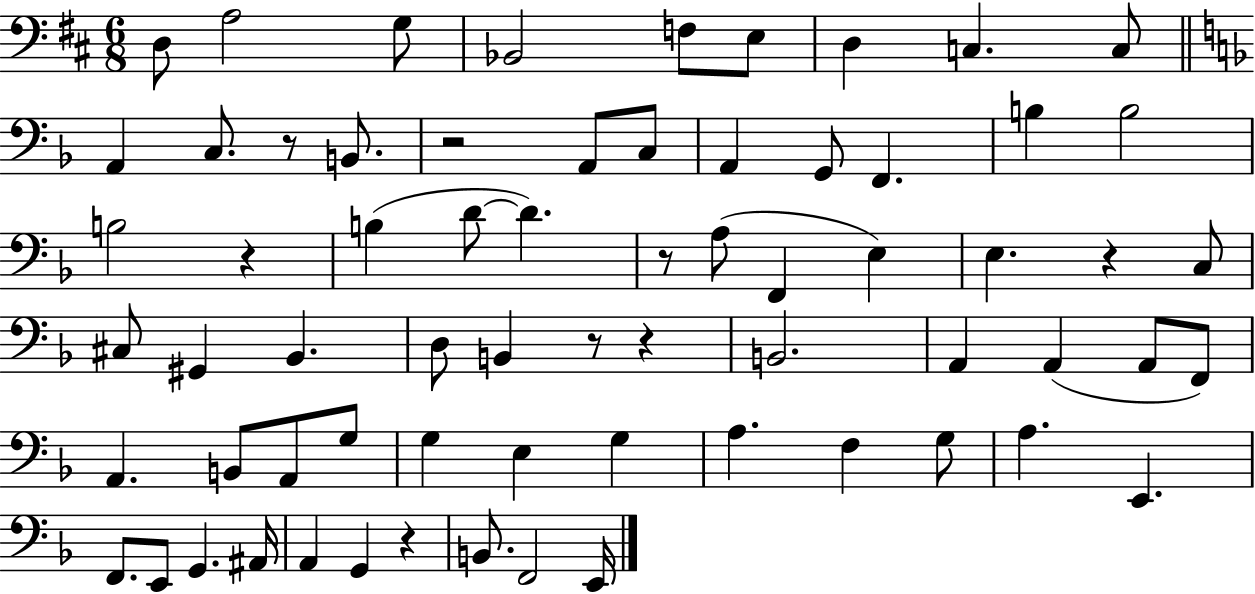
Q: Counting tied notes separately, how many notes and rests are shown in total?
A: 67